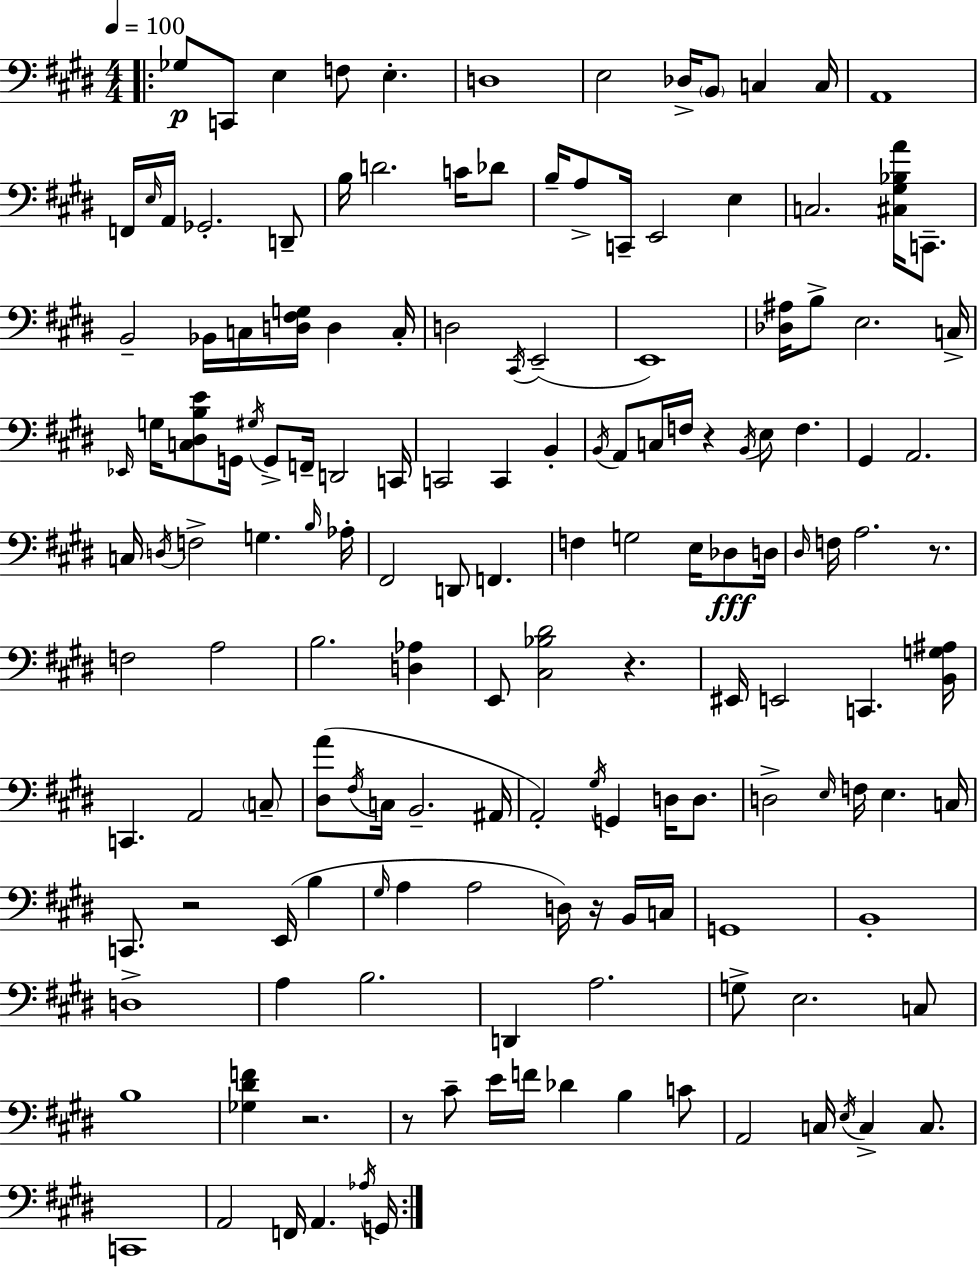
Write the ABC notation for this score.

X:1
T:
M:4/4
L:1/8
Q:1/4=100
K:E clef=bass
|: !p!_G, =C,, E,2 =F, .E,3 | =D,8 | E,4 !accent!_D,/2 B,, =C,2 =C,/2 | A,,8 |
=F,,/2 {E,/2} A,,/2 ._G,,6 !tenuto!=D,, | B,/2 =D6 =C/2 _D | !tenuto!B,/2 !accent!A, !tenuto!=C,,/2 E,,4 E,2 | =C,6 [^C,G,_B,A]/2 !tenuto!=C,,3/2 |
!tenuto!B,,4 _B,,/2 =C,/2 [=D,F,=G,]/2 =D,2 .=C,/2 | =D,4 {/C,,/2} (!tenuto!E,,4 | E,,8) | [_D,^A,]/2 !accent!B, E,6 !accent!=C,/2 |
{_E,,/2} =G,/2 [=C,D,B,=E] =G,,/2 {/^G,/2} !accent!=G,, !tenuto!=F,,/2 =D,,4 =C,,/2 | =C,,4 =C,,2 .B,,2 | {/B,,/2} A,, =C,/2 =F,/2 z2 {/B,,/2} E, =F,3 | G,,2 A,,6 |
=C,/2 {/=D,/2} !accent!=F,4 =G,3 {B,/2} ._A,/2 | F,,4 =D,, =F,,3 | =F,2 =G,4 E,/2 !fff!_D, =D,/2 | {D,/2} =F,/2 A,6 z3/2 |
=F,4 A,4 | B,6 [=D,_A,]2 | E,, [C,_B,D]4 z3 | ^E,,/2 =E,,4 =C,,3 [B,,=G,^A,]/2 |
=C,,3 A,,4 !tenuto!=C, | ([D,A] {/F,/2} =C,/2 !tenuto!B,,6 ^A,,/2 | .A,,4) {/G,/2} =G,,2 =D,/2 =D,3/2 | !accent!=D,4 {E,/2} =F,/2 E,3 =C,/2 |
=C,,3/2 z4 (E,,/2 B,2 | {G,/2} A,2 A,4 =D,/2) z/2 B,,/2 =C,/2 | =G,,8 | .B,,8 |
!accent!=D,8 | A,2 B,6 | =D,,2 A,6 | !accent!=G, E,6 =C, |
B,8 | [_G,D=F]2 z6 | z !tenuto!C E/2 =F/2 _D2 B,2 =C | A,,4 =C,/2 {/E,/2} !accent!=C,2 =C,3/2 |
=C,,8 | A,,4 =F,,/2 A,,3 {/_A,/2} =G,,/2 :|